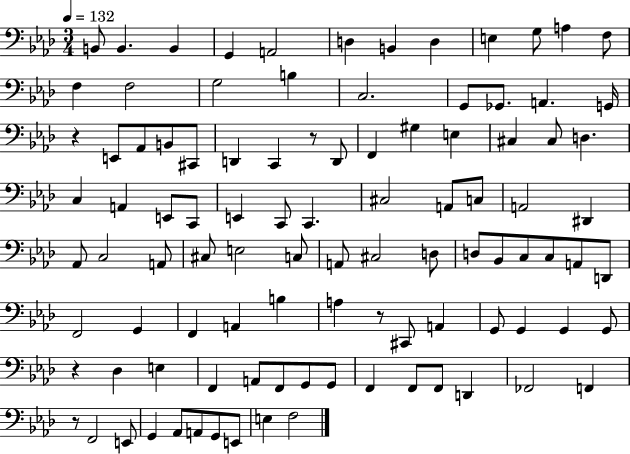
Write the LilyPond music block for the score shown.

{
  \clef bass
  \numericTimeSignature
  \time 3/4
  \key aes \major
  \tempo 4 = 132
  b,8 b,4. b,4 | g,4 a,2 | d4 b,4 d4 | e4 g8 a4 f8 | \break f4 f2 | g2 b4 | c2. | g,8 ges,8. a,4. g,16 | \break r4 e,8 aes,8 b,8 cis,8 | d,4 c,4 r8 d,8 | f,4 gis4 e4 | cis4 cis8 d4. | \break c4 a,4 e,8 c,8 | e,4 c,8 c,4. | cis2 a,8 c8 | a,2 dis,4 | \break aes,8 c2 a,8 | cis8 e2 c8 | a,8 cis2 d8 | d8 bes,8 c8 c8 a,8 d,8 | \break f,2 g,4 | f,4 a,4 b4 | a4 r8 cis,8 a,4 | g,8 g,4 g,4 g,8 | \break r4 des4 e4 | f,4 a,8 f,8 g,8 g,8 | f,4 f,8 f,8 d,4 | fes,2 f,4 | \break r8 f,2 e,8 | g,4 aes,8 a,8 g,8 e,8 | e4 f2 | \bar "|."
}